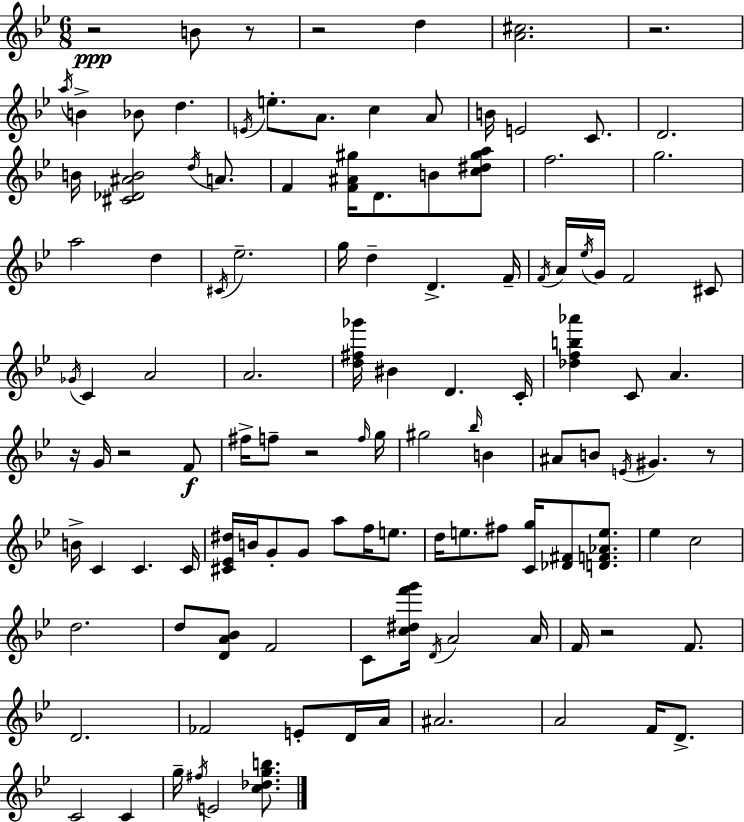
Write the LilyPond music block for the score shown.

{
  \clef treble
  \numericTimeSignature
  \time 6/8
  \key g \minor
  r2\ppp b'8 r8 | r2 d''4 | <a' cis''>2. | r2. | \break \acciaccatura { a''16 } b'4-> bes'8 d''4. | \acciaccatura { e'16 } e''8.-. a'8. c''4 a'8 | b'16 e'2 c'8. | d'2. | \break b'16 <cis' des' ais' b'>2 \acciaccatura { d''16 } a'8. | f'4 <f' ais' gis''>16 d'8. b'8 <c'' dis'' gis'' a''>8 | f''2. | g''2. | \break a''2 d''4 | \acciaccatura { cis'16 } ees''2.-- | g''16 d''4-- d'4.-> f'16-- | \acciaccatura { f'16 } a'16 \acciaccatura { ees''16 } g'16 f'2 cis'8 | \break \acciaccatura { ges'16 } c'4 a'2 | a'2. | <d'' fis'' ges'''>16 bis'4 d'4. c'16-. | <des'' f'' b'' aes'''>4 c'8 a'4. | \break r16 g'16 r2 f'8\f | fis''16-> f''8-- r2 \grace { f''16 } g''16 | gis''2 \grace { bes''16 } b'4 | ais'8 b'8 \acciaccatura { e'16 } gis'4. r8 | \break b'16-> c'4 c'4. c'16 | <cis' ees' dis''>16 b'16 g'8-. g'8 a''8 f''16 e''8. | d''16 e''8. fis''8 <c' g''>16 <des' fis'>8 <d' f' aes' e''>8. | ees''4 c''2 | \break d''2. | d''8 <d' a' bes'>8 f'2 | c'8 <c'' dis'' f''' g'''>16 \acciaccatura { d'16 } a'2 a'16 | f'16 r2 f'8. | \break d'2. | fes'2 e'8-. d'16 a'16 | ais'2. | a'2 f'16 d'8.-> | \break c'2 c'4 | g''16-- \acciaccatura { fis''16 } e'2 <c'' des'' g'' b''>8. | \bar "|."
}